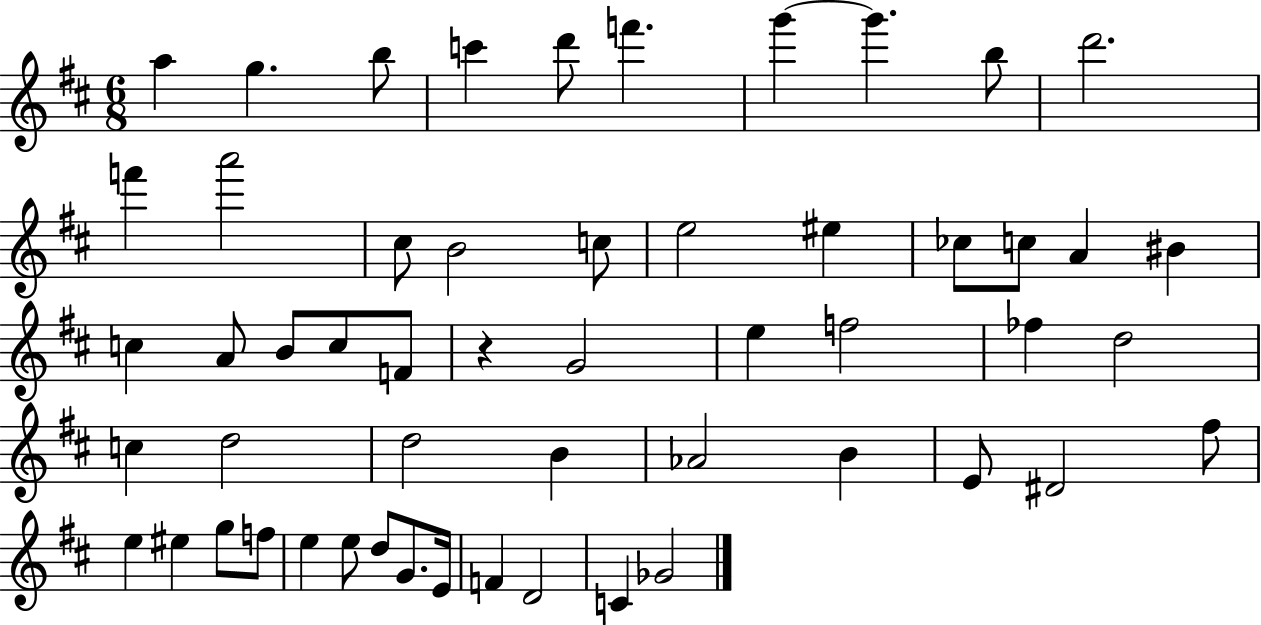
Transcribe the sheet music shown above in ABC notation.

X:1
T:
M:6/8
L:1/8
K:D
a2 g3 b | =c'2 d' =f'3 | g'2- g'3 b | d'6 |
=f'2 a'4 | c B4 =c | e4 ^e2 | _c =c A2 ^B2 |
=c2 A B =c =F | z2 G4 | e2 =f4 | _f2 d4 |
=c2 d4 | d4 B2 | _A4 B2 | E ^D4 f |
e2 ^e2 g =f | e2 e d G3/2 E/2 | =F2 D4 | =C2 _G4 |]